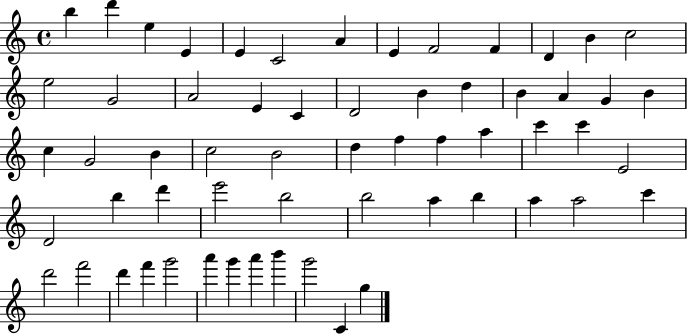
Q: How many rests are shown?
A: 0